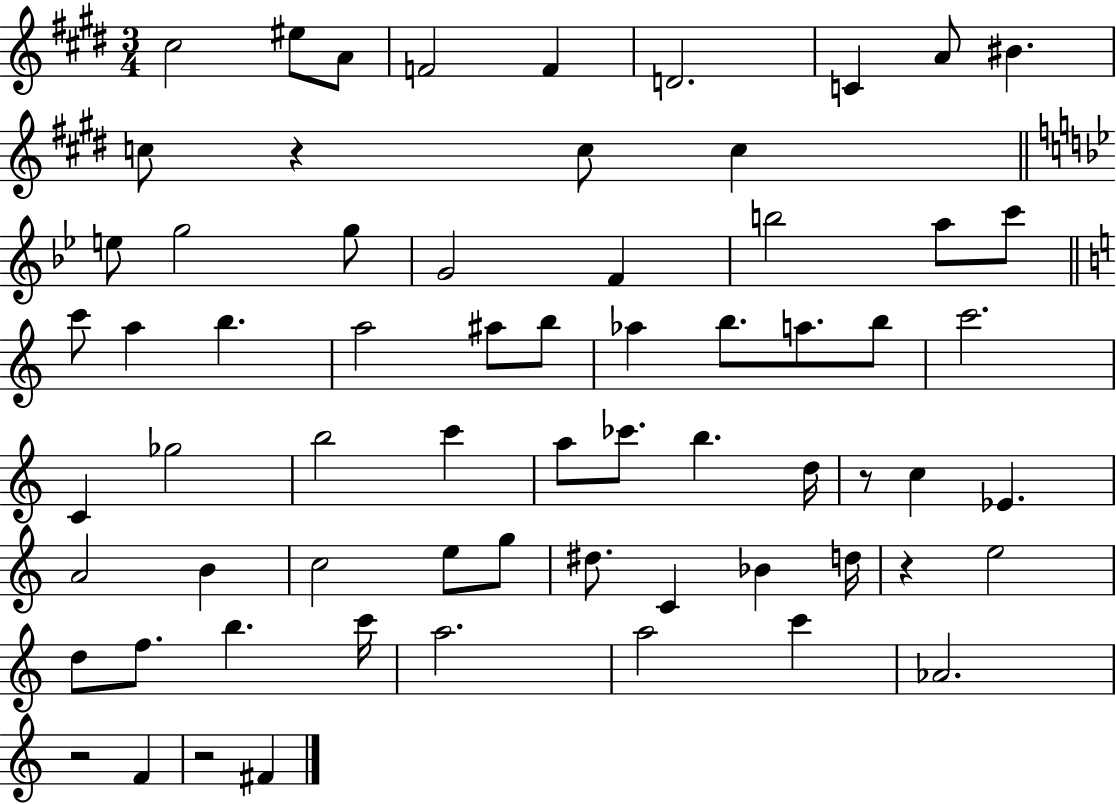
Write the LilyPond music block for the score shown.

{
  \clef treble
  \numericTimeSignature
  \time 3/4
  \key e \major
  cis''2 eis''8 a'8 | f'2 f'4 | d'2. | c'4 a'8 bis'4. | \break c''8 r4 c''8 c''4 | \bar "||" \break \key g \minor e''8 g''2 g''8 | g'2 f'4 | b''2 a''8 c'''8 | \bar "||" \break \key c \major c'''8 a''4 b''4. | a''2 ais''8 b''8 | aes''4 b''8. a''8. b''8 | c'''2. | \break c'4 ges''2 | b''2 c'''4 | a''8 ces'''8. b''4. d''16 | r8 c''4 ees'4. | \break a'2 b'4 | c''2 e''8 g''8 | dis''8. c'4 bes'4 d''16 | r4 e''2 | \break d''8 f''8. b''4. c'''16 | a''2. | a''2 c'''4 | aes'2. | \break r2 f'4 | r2 fis'4 | \bar "|."
}